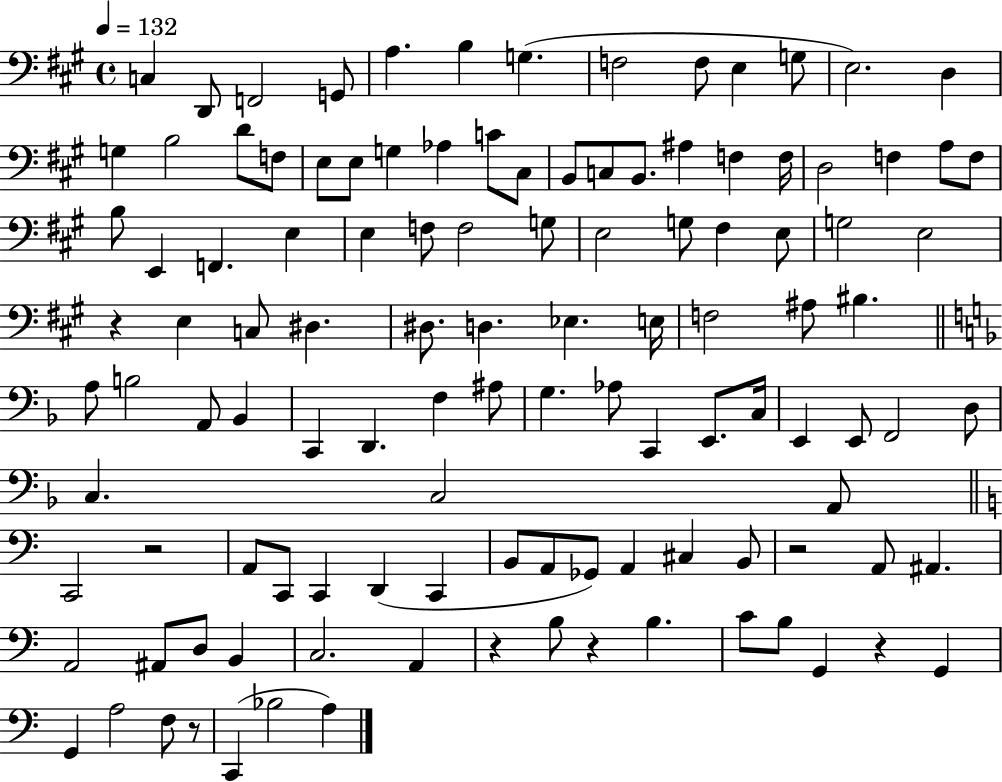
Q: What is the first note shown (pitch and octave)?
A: C3